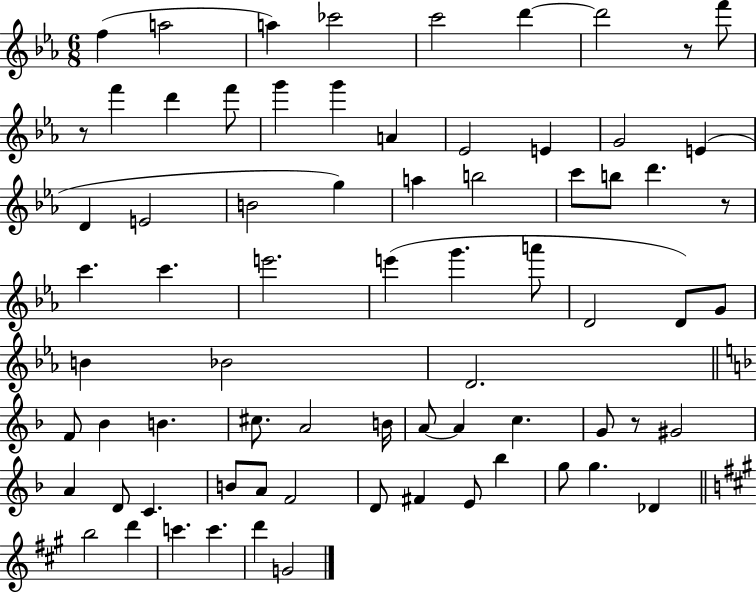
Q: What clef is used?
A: treble